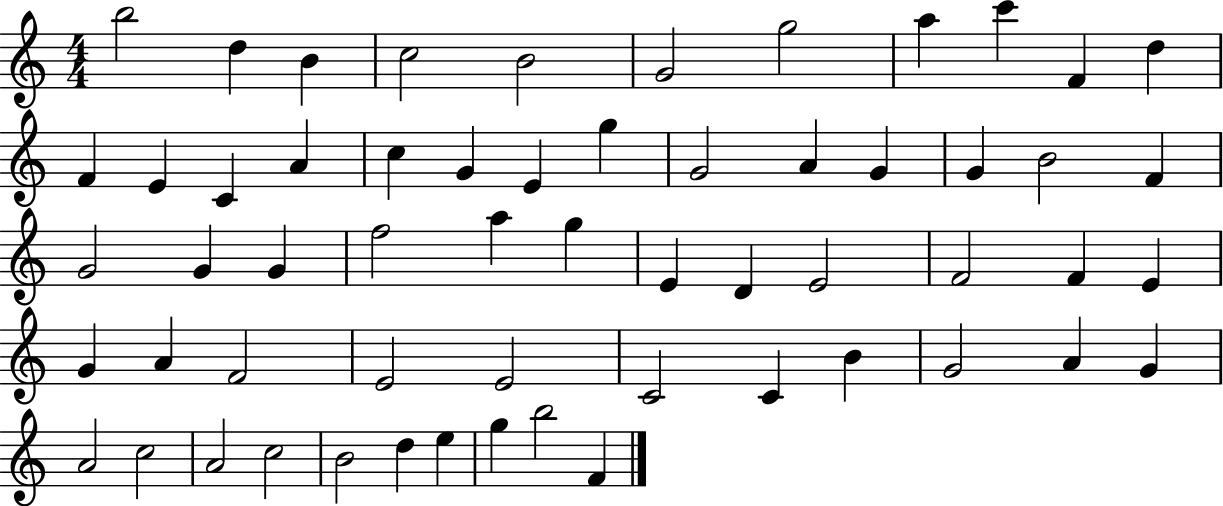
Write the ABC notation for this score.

X:1
T:
M:4/4
L:1/8
K:C
b4 d2 B2 | c4 B4 | G4 g4 | a2 c'2 F2 d2 |
F2 E2 C2 A2 | c2 G2 E2 g2 | G4 A2 G2 | G2 B4 F2 |
G4 G2 G2 | f4 a2 g2 | E2 D2 E4 | F4 F2 E2 |
G2 A2 F4 | E4 E4 | C4 C2 B2 | G4 A2 G2 |
A4 c4 | A4 c4 | B4 d2 e2 | g2 b4 F2 |]